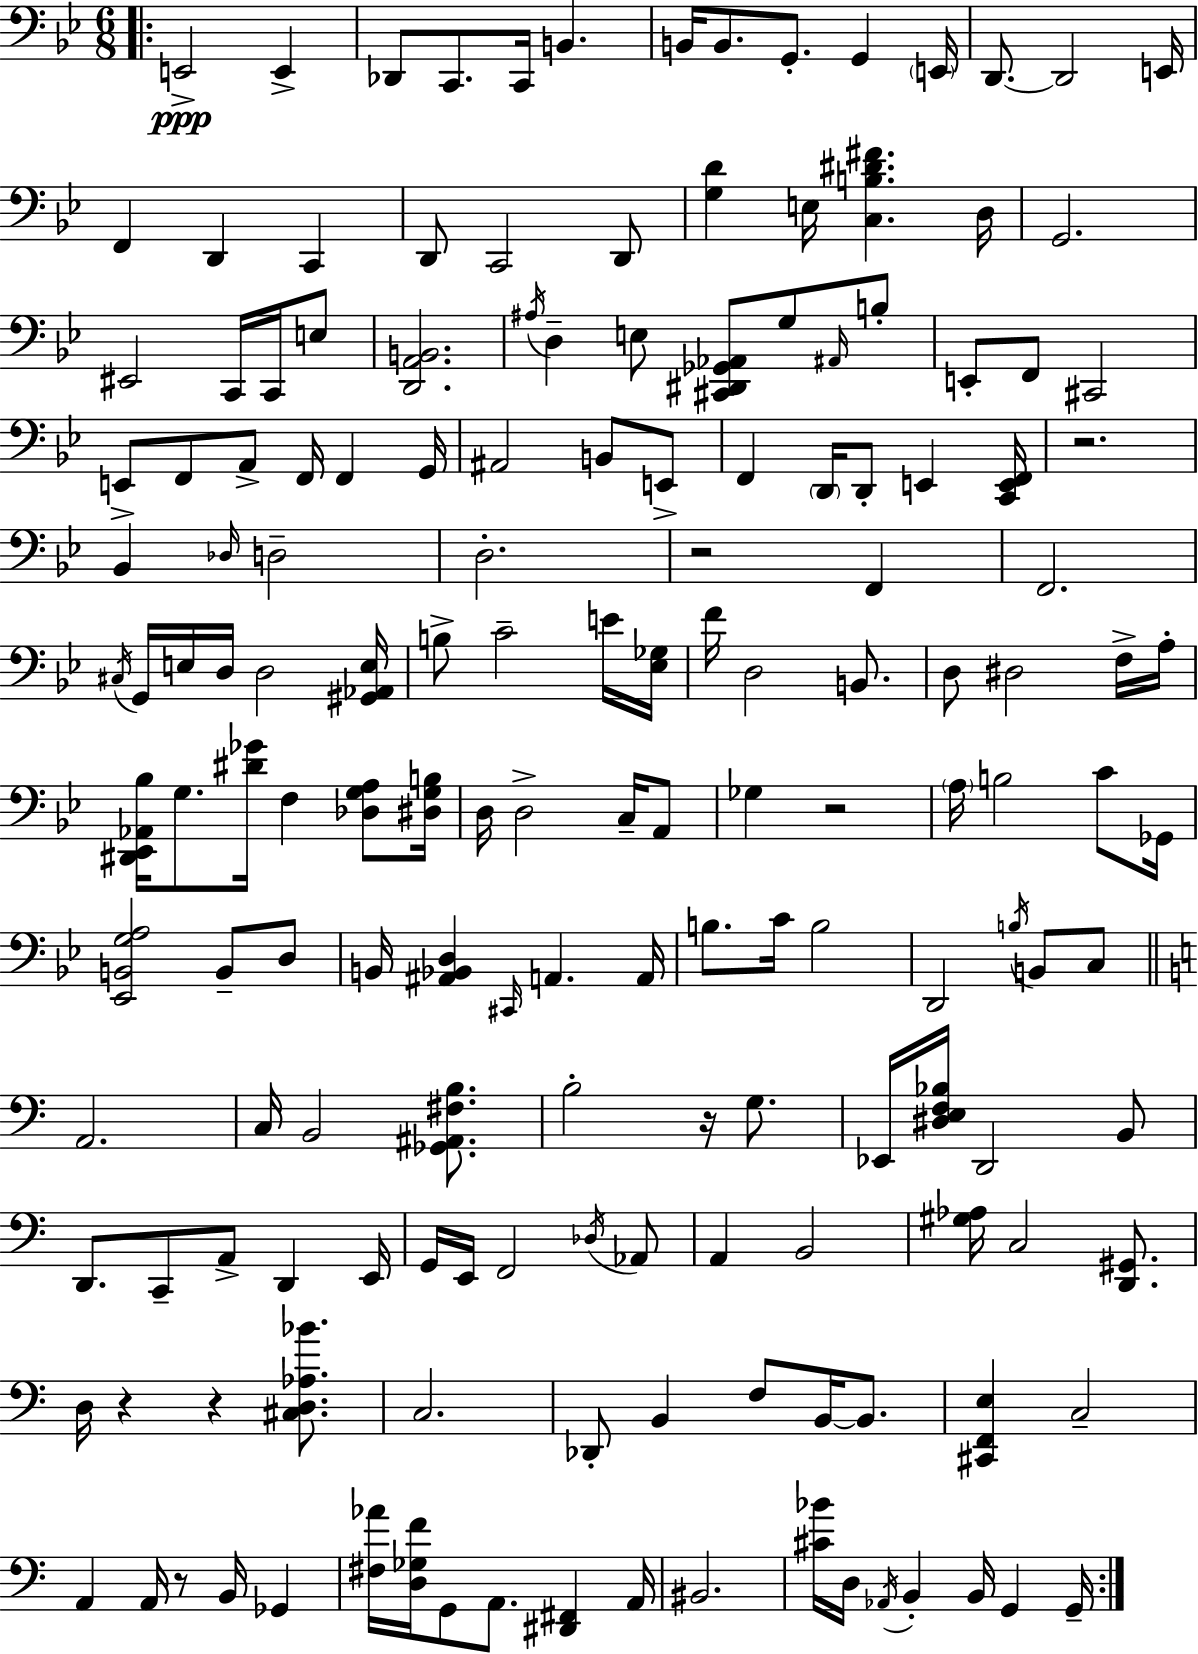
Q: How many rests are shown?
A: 7